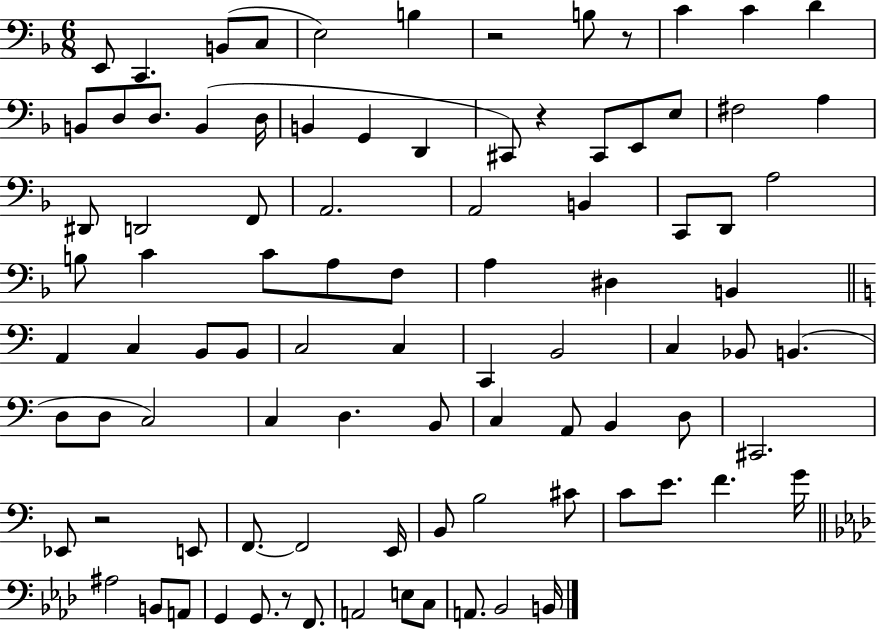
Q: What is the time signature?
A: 6/8